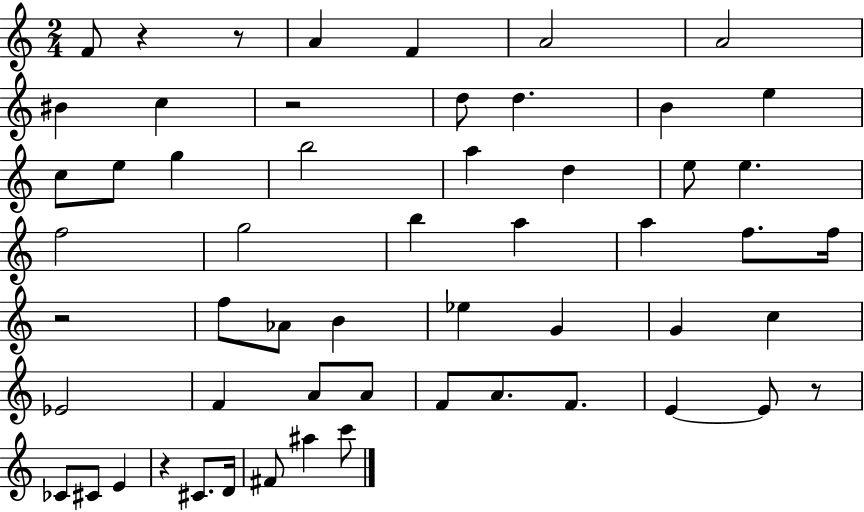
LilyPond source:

{
  \clef treble
  \numericTimeSignature
  \time 2/4
  \key c \major
  f'8 r4 r8 | a'4 f'4 | a'2 | a'2 | \break bis'4 c''4 | r2 | d''8 d''4. | b'4 e''4 | \break c''8 e''8 g''4 | b''2 | a''4 d''4 | e''8 e''4. | \break f''2 | g''2 | b''4 a''4 | a''4 f''8. f''16 | \break r2 | f''8 aes'8 b'4 | ees''4 g'4 | g'4 c''4 | \break ees'2 | f'4 a'8 a'8 | f'8 a'8. f'8. | e'4~ e'8 r8 | \break ces'8 cis'8 e'4 | r4 cis'8. d'16 | fis'8 ais''4 c'''8 | \bar "|."
}